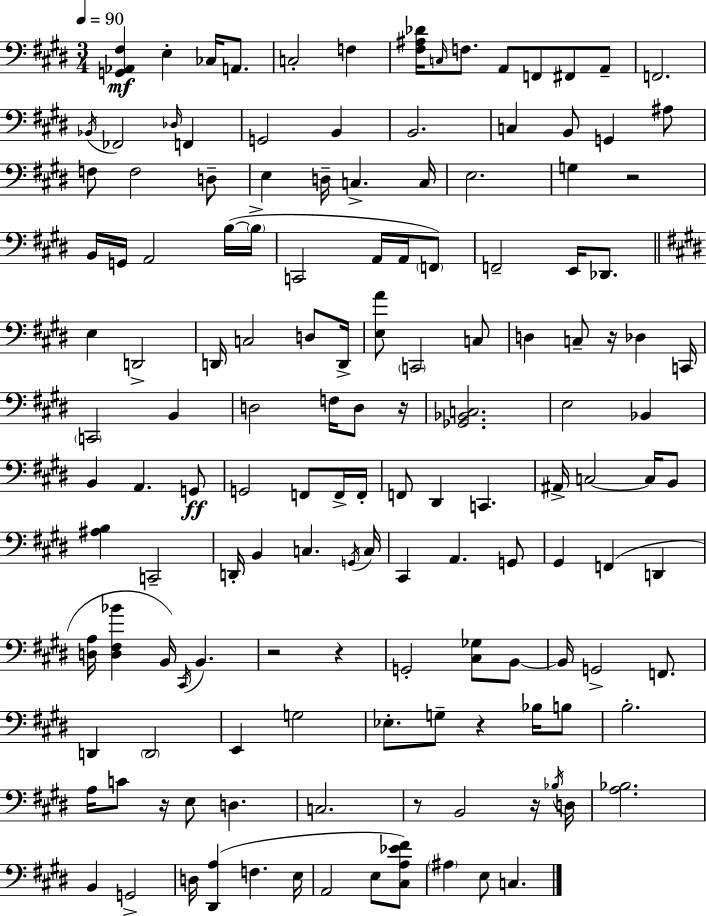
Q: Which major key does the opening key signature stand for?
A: E major